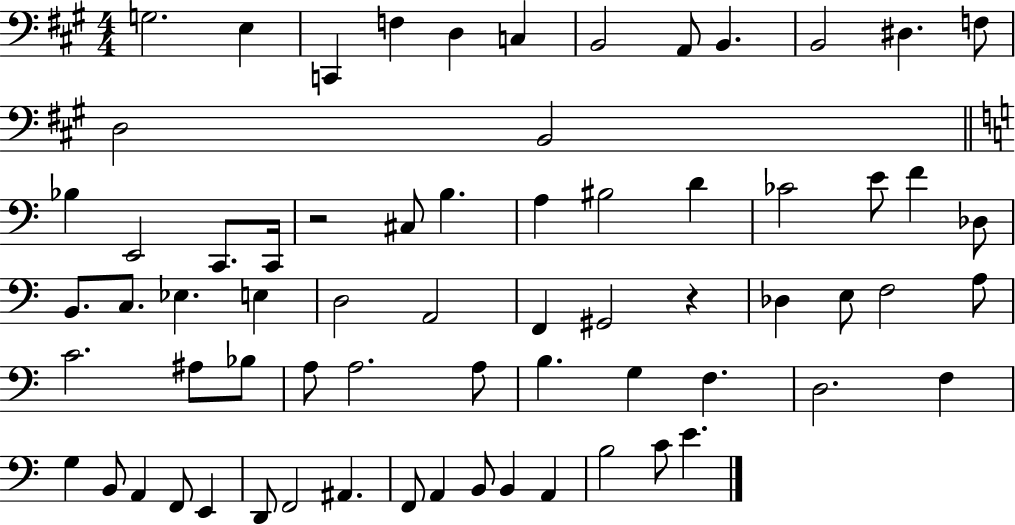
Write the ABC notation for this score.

X:1
T:
M:4/4
L:1/8
K:A clef=bass
=G,6 E,2 | =C,,2 =F,2 D,2 =C,2 | B,,4 A,, B,,3 | B,,4 ^D,3 =F, |
D,4 B,,4 ||
K:Am clef=bass
_B,2 E,,4 C,,3/2 C,,/2 | z4 ^C, B,3 | A,2 ^B,4 D2 | _C4 E F2 _D, |
B,,3/2 C,3/2 _E,3 =E,2 | D,4 A,,4 | F,,2 ^G,,4 z2 | _D,2 E, F,4 A, |
C6 ^A, _B, | A, A,6 A, | B,3 G,2 F,3 | D,6 F,2 |
G,2 B,, A,,2 F,, E,,2 | D,, F,,4 ^A,,3 | F,, A,,2 B,, B,,2 A,,2 | B,4 C E3 |]